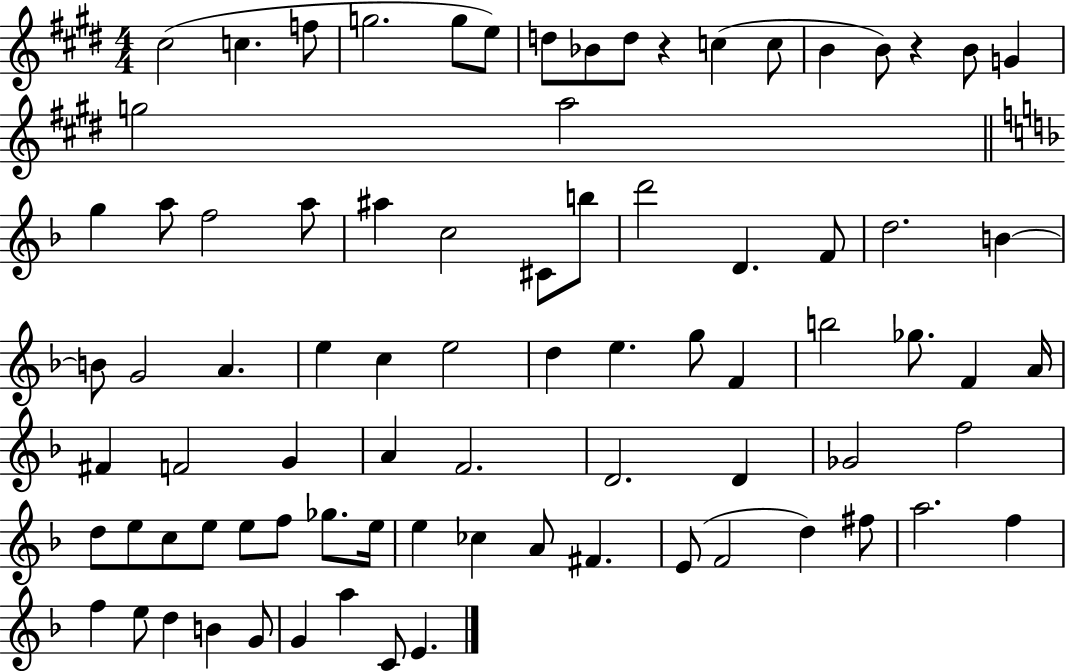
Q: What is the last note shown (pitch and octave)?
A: E4